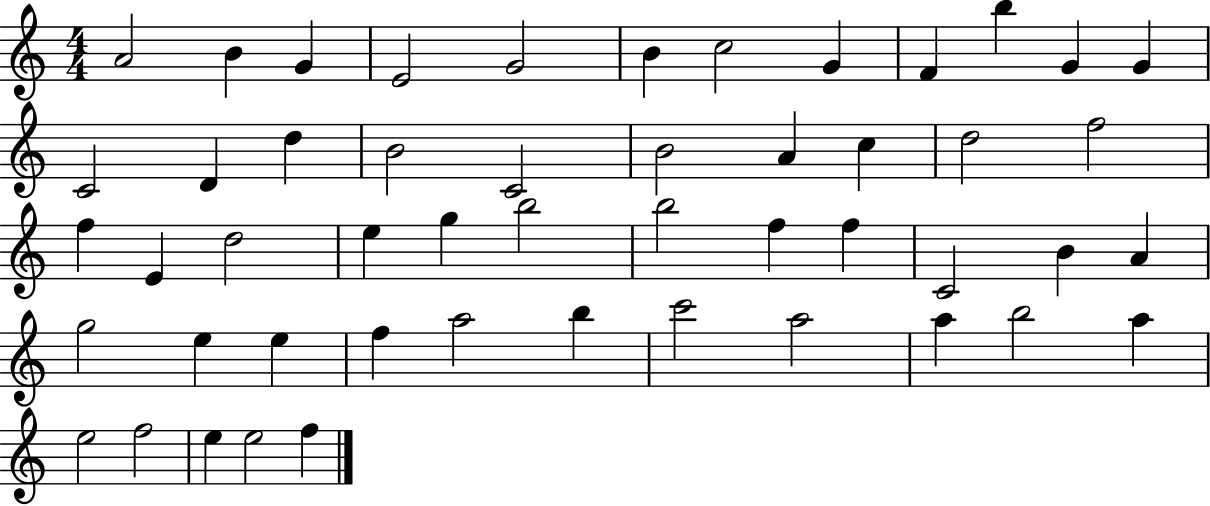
X:1
T:
M:4/4
L:1/8
K:C
A4 B2 G2 | E4 G4 | B2 c4 G2 | F2 b2 G2 G2 |
C4 D2 d2 | B4 C4 | B4 A2 c2 | d4 f4 |
f2 E2 d4 | e2 g2 b4 | b4 f2 f2 | C4 B2 A2 |
g4 e2 e2 | f2 a4 b2 | c'4 a4 | a2 b4 a2 |
e4 f4 | e2 e4 f2 |]